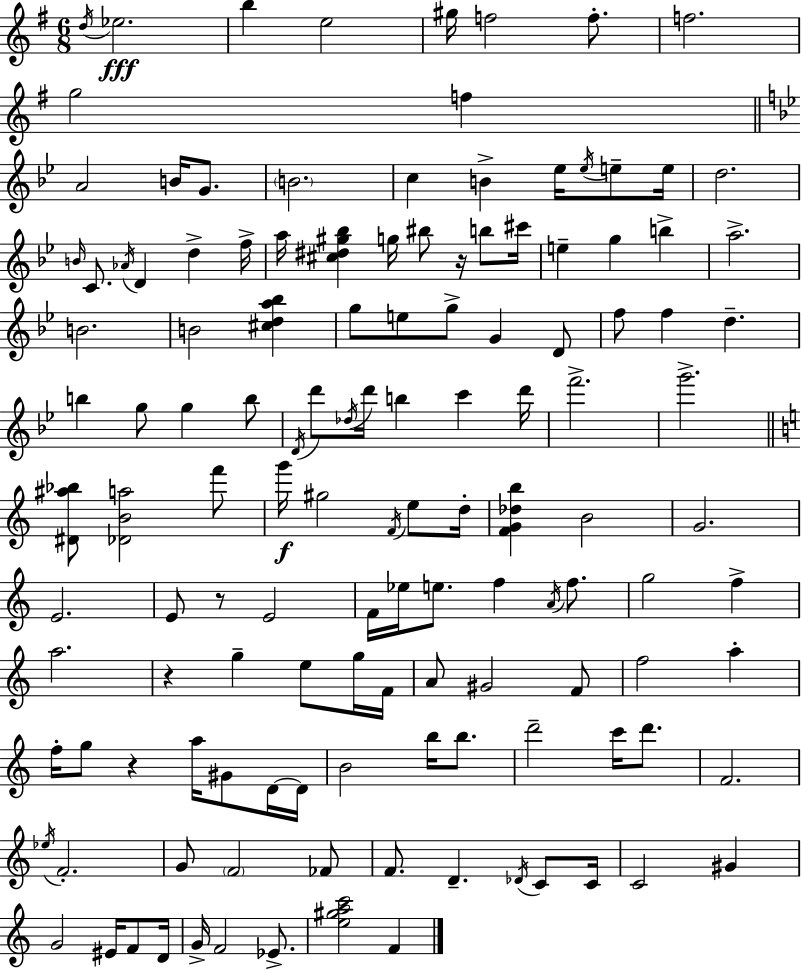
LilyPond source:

{
  \clef treble
  \numericTimeSignature
  \time 6/8
  \key e \minor
  \acciaccatura { d''16 }\fff ees''2. | b''4 e''2 | gis''16 f''2 f''8.-. | f''2. | \break g''2 f''4 | \bar "||" \break \key g \minor a'2 b'16 g'8. | \parenthesize b'2. | c''4 b'4-> ees''16 \acciaccatura { ees''16 } e''8-- e''16 | d''2. | \break \grace { b'16 } c'8. \acciaccatura { aes'16 } d'4 d''4-> f''16-> | a''16 <cis'' dis'' gis'' bes''>4 g''16 bis''8 r16 b''8 cis'''16 | e''4-- g''4 b''4-> | a''2.-> | \break b'2. | b'2 <cis'' d'' a'' bes''>4 | g''8 e''8 g''8-> g'4 d'8 | f''8 f''4 d''4.-- | \break b''4 g''8 g''4 b''8 | \acciaccatura { d'16 } d'''8 \acciaccatura { des''16 } d'''16 b''4 c'''4 d'''16 | f'''2.-> | g'''2.-> | \break \bar "||" \break \key c \major <dis' ais'' bes''>8 <des' b' a''>2 f'''8 | g'''16\f gis''2 \acciaccatura { f'16 } e''8 d''16-. | <f' g' des'' b''>4 b'2 | g'2. | \break e'2. | e'8 r8 e'2 | f'16 ees''16 e''8. f''4 \acciaccatura { a'16 } f''8. | g''2 f''4-> | \break a''2. | r4 g''4-- e''8 g''16 f'16 | a'8 gis'2 f'8 | f''2 a''4-. | \break f''16-. g''8 r4 a''16 gis'8 d'16~ d'16 | b'2 b''16 b''8. | d'''2-- c'''16 d'''8. | f'2. | \break \acciaccatura { ees''16 } f'2.-. | g'8 \parenthesize f'2 fes'8 | f'8. d'4.-- \acciaccatura { des'16 } c'8 c'16 | c'2 gis'4 | \break g'2 eis'16 f'8 d'16 | g'16-> f'2 ees'8.-> | <e'' gis'' a'' c'''>2 f'4 | \bar "|."
}